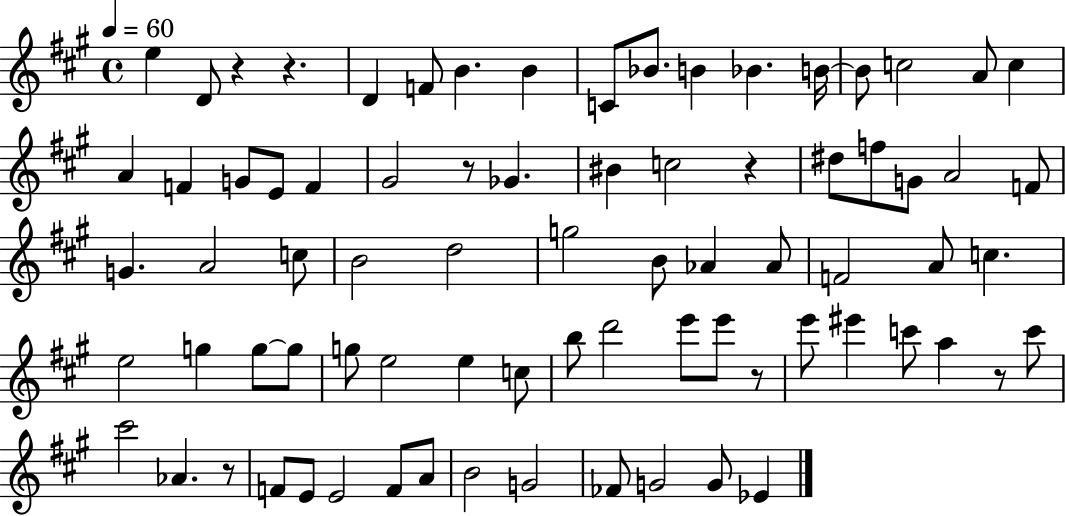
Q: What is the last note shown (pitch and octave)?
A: Eb4